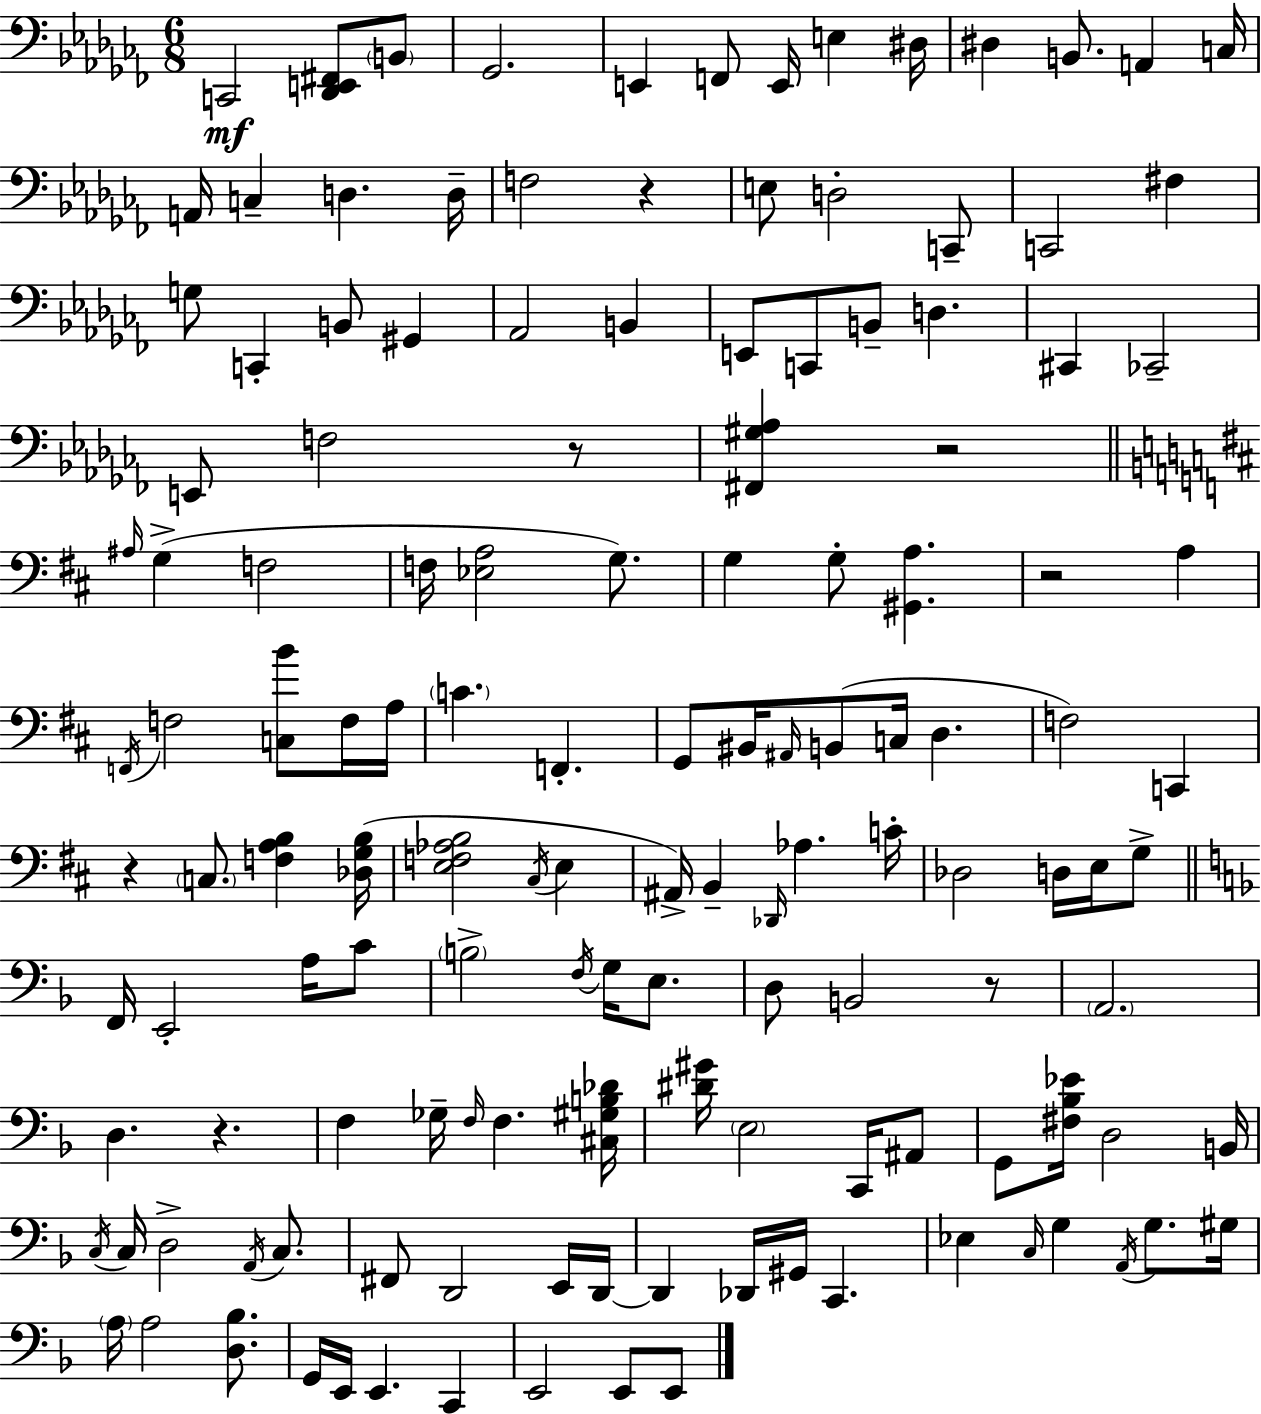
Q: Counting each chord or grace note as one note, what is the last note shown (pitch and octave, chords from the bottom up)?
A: E2